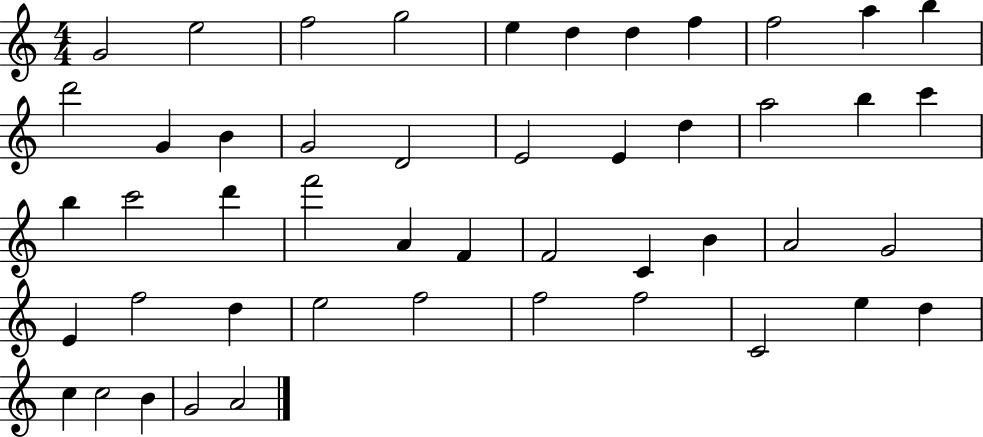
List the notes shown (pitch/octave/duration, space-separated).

G4/h E5/h F5/h G5/h E5/q D5/q D5/q F5/q F5/h A5/q B5/q D6/h G4/q B4/q G4/h D4/h E4/h E4/q D5/q A5/h B5/q C6/q B5/q C6/h D6/q F6/h A4/q F4/q F4/h C4/q B4/q A4/h G4/h E4/q F5/h D5/q E5/h F5/h F5/h F5/h C4/h E5/q D5/q C5/q C5/h B4/q G4/h A4/h